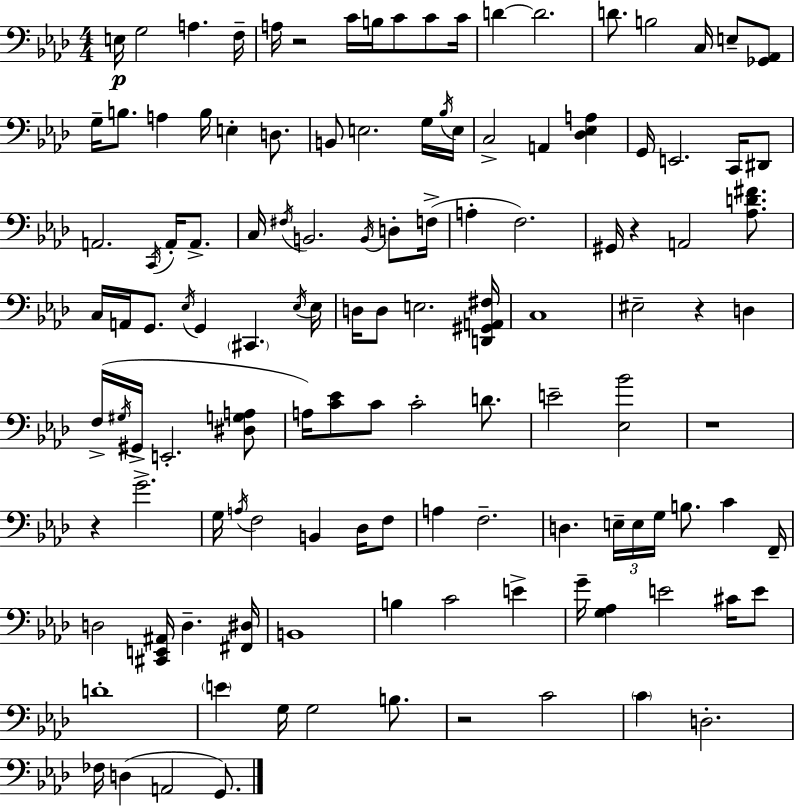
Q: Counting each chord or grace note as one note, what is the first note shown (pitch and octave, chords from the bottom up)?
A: E3